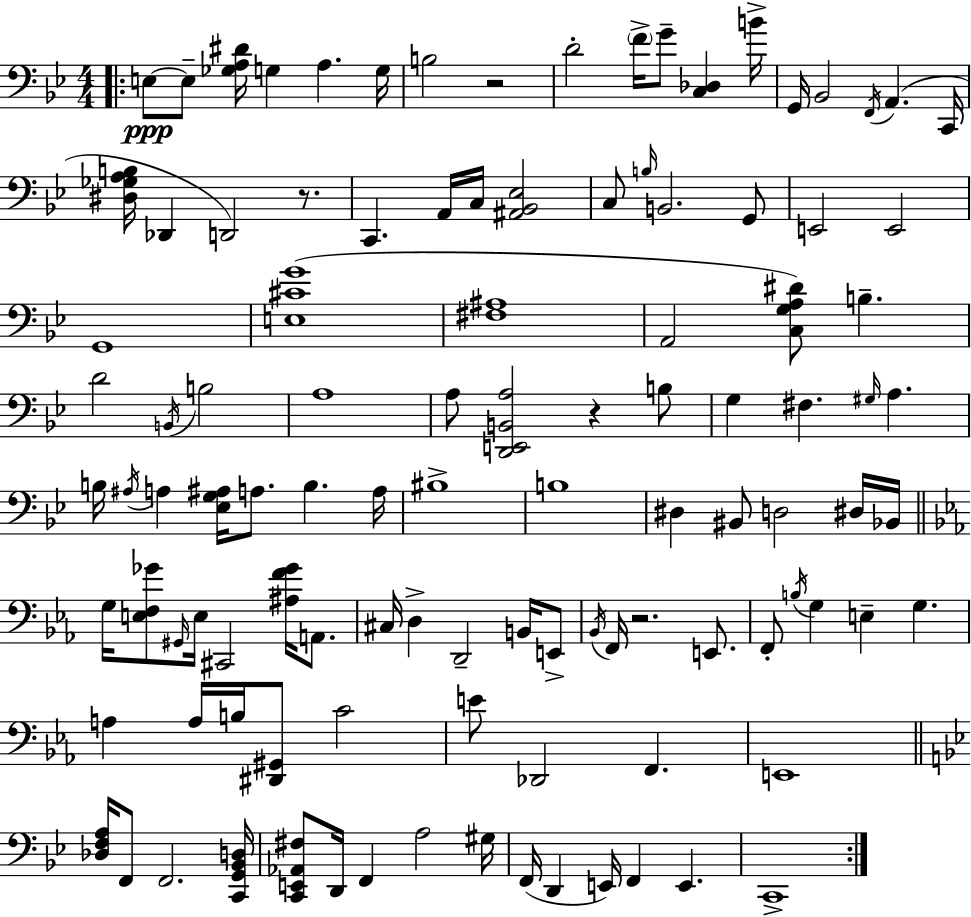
X:1
T:
M:4/4
L:1/8
K:Bb clef=bass
|: !ppp!=E,- !tenuto!=E, [_G,A,^D]/2 =G,2 A,3 =G,/2 | =B,4 z4 | .D4 !accent!F/2 !tenuto!G [C,_D,]2 !accent!=B/2 | G,,/2 B,,4 {/F,,/2} (A,,3 C,,/2 |
[^D,_G,A,=B,]/2 _D,,2 =D,,4) z3/2 | C,,3 A,,/2 C,/2 [^A,,B,,E,]4 | C, {=B,/2} =B,,6 G,, | =E,,4 =E,,4 |
G,,8 | ([=E,^CG]8 | [^F,^A,]8 | A,,4 [C,G,A,^D]) !tenuto!=B,3 |
D4 {/=B,,/2} =B,4 | A,8 | A, [D,,=E,,=B,,A,]4 z2 =B, | G,2 ^F,3 {^G,/2} A,3 |
=B,/2 {/^A,/2} =A,2 [E,G,^A,]/2 =A,3/2 =B,3 =A,/2 | !accent!^B,8 | =B,8 | ^D,2 ^B,, =D,4 ^D,/2 _B,,/2 ||
K:Eb clef=bass
G,/2 [=E,F,_G] {^G,,/2} =E,/2 ^C,,4 [^A,F_G]/2 =A,,3/2 | ^C,/2 !accent!D,2 !tenuto!D,,4 =B,,/2 !accent!=E,, | {/B,,/2} F,,/2 z6 =E,,3/2 | .F,, {/=B,/2} G,2 !tenuto!=E,2 G,3 |
=A,2 =A,/2 =B,/2 [^D,,^G,,] C4 | =E _D,,4 F,,3 | =E,,8 ||
K:Gm clef=bass
[_D,F,A,]/2 F,, F,,6 [C,,G,,B,,=D,]/2 | [C,,=E,,_A,,^F,] D,,/2 =F,,2 =A,4 ^G,/2 | (F,,/2 D,,2 =E,,/2) F,,2 =E,,3 | !accent!C,,8 :|